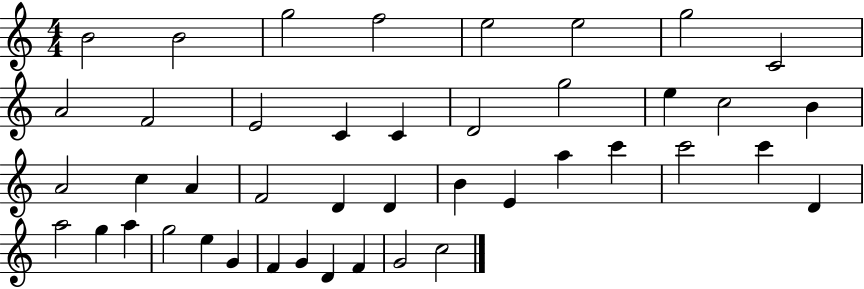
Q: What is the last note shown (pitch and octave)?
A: C5